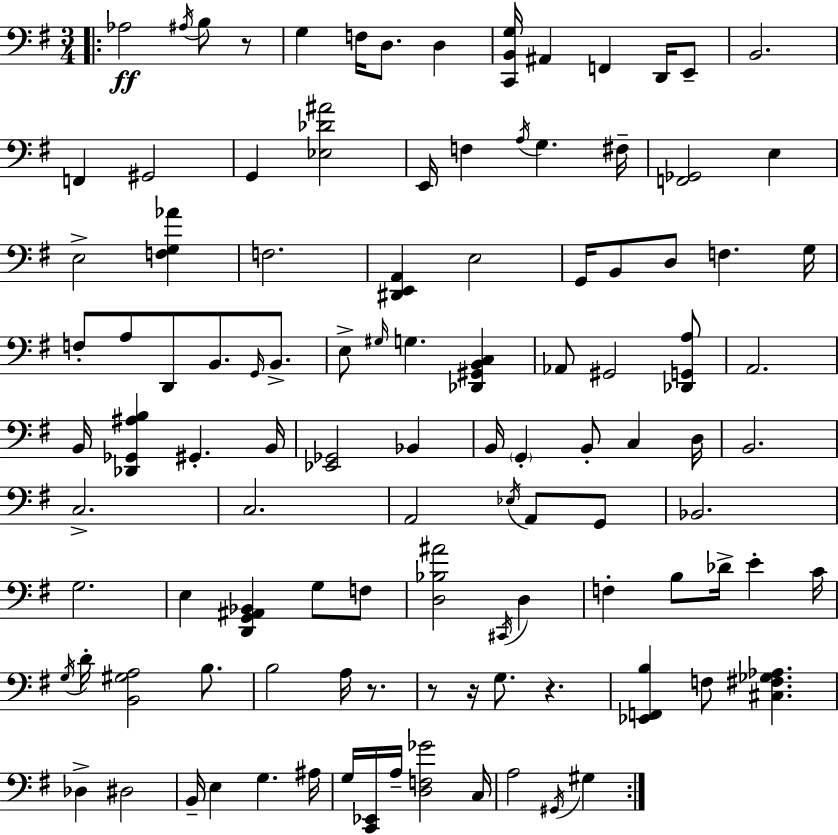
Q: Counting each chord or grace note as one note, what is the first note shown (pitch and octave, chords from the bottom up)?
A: Ab3